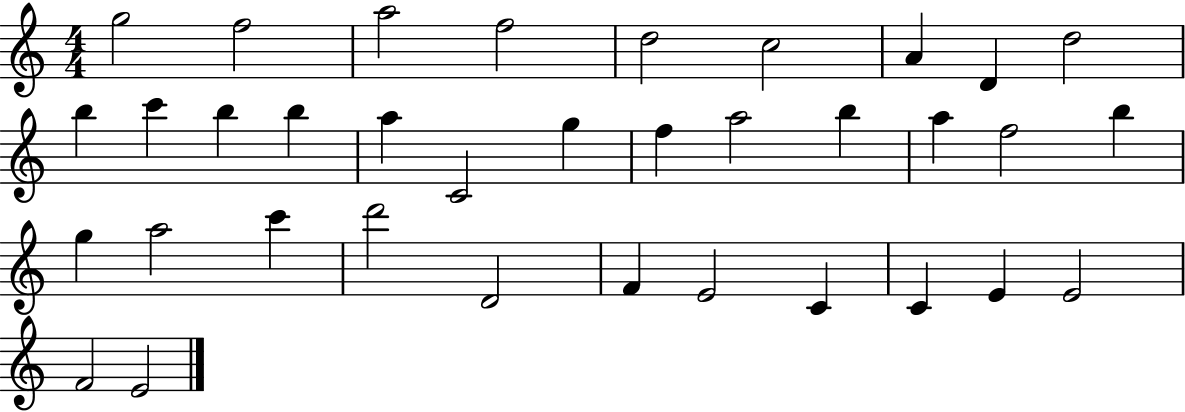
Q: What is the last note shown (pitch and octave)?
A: E4